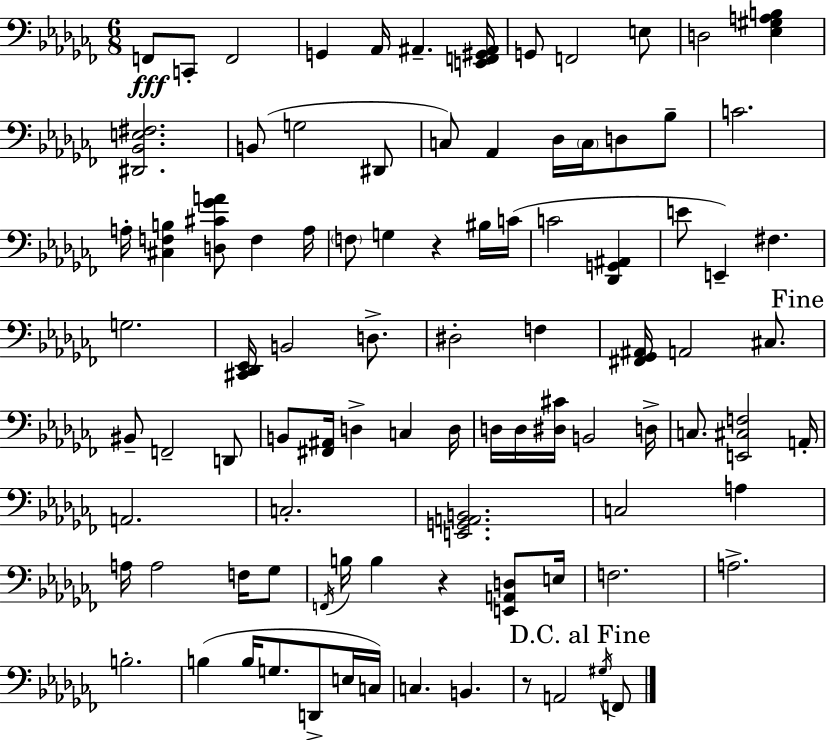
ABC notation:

X:1
T:
M:6/8
L:1/8
K:Abm clef=bass
!fff!=F,, .=C,, =F,,4 | =G,,2 A,,/2 !tenuto!^A,,3 [=E,,=F,,^G,,^A,,]/2 | =G,, =F,,4 =E, | =D,4 [E,^G,=A,=B,]2 |
[^D,,B,,=E,^F,]6 | (=B,, =G,4 ^D,, | =C,) A,,2 D,/2 =C,/2 =D, !tenuto!B, | =C6 |
.=A,/2 [^C,=F,=B,]2 [=D,^CG=A] =F,2 =A,/2 | =F, =G,2 z2 ^B,/2 (=C/2 | =C4 [D,,=G,,^A,,]2 | =E !tenuto!=E,,2) ^F,3 |
=G,6 | [^C,,D,,E,,]/2 =B,,4 !accent!=D,3/2 | .^D,4 =F,2 | [^F,,G,,^A,,]/2 =A,,4 ^C,3/2 "^Fine"|
!tenuto!^B,, !tenuto!=F,,4 =D,, | =B,, [^F,,^A,,]/2 !accent!=D,2 =C,2 =D,/2 | =D,/2 =D,/2 [^D,^C]/2 =B,,4 !accent!=D,/2 | =C,3/2 [=E,,^C,=F,]4 .=A,,/2 |
=A,,6 | .=C,6 | [=E,,=G,,=A,,=B,,]6 | =C,4 =A,2 |
=A,/2 =A,4 =F,/2 G, | {/=F,,/2} =B,/2 =B,2 z2 [=E,,=A,,=D,] =E,/2 | =F,6 | !accent!=A,6 |
.=B,6 | (=B,2 =B,/2 =G,3/2 !accent!=D,, =E,/2 =C,/2) | =C,3 =B,,3 | z =A,,4 {/^G,/2} =F,, "^D.C. al Fine"|]